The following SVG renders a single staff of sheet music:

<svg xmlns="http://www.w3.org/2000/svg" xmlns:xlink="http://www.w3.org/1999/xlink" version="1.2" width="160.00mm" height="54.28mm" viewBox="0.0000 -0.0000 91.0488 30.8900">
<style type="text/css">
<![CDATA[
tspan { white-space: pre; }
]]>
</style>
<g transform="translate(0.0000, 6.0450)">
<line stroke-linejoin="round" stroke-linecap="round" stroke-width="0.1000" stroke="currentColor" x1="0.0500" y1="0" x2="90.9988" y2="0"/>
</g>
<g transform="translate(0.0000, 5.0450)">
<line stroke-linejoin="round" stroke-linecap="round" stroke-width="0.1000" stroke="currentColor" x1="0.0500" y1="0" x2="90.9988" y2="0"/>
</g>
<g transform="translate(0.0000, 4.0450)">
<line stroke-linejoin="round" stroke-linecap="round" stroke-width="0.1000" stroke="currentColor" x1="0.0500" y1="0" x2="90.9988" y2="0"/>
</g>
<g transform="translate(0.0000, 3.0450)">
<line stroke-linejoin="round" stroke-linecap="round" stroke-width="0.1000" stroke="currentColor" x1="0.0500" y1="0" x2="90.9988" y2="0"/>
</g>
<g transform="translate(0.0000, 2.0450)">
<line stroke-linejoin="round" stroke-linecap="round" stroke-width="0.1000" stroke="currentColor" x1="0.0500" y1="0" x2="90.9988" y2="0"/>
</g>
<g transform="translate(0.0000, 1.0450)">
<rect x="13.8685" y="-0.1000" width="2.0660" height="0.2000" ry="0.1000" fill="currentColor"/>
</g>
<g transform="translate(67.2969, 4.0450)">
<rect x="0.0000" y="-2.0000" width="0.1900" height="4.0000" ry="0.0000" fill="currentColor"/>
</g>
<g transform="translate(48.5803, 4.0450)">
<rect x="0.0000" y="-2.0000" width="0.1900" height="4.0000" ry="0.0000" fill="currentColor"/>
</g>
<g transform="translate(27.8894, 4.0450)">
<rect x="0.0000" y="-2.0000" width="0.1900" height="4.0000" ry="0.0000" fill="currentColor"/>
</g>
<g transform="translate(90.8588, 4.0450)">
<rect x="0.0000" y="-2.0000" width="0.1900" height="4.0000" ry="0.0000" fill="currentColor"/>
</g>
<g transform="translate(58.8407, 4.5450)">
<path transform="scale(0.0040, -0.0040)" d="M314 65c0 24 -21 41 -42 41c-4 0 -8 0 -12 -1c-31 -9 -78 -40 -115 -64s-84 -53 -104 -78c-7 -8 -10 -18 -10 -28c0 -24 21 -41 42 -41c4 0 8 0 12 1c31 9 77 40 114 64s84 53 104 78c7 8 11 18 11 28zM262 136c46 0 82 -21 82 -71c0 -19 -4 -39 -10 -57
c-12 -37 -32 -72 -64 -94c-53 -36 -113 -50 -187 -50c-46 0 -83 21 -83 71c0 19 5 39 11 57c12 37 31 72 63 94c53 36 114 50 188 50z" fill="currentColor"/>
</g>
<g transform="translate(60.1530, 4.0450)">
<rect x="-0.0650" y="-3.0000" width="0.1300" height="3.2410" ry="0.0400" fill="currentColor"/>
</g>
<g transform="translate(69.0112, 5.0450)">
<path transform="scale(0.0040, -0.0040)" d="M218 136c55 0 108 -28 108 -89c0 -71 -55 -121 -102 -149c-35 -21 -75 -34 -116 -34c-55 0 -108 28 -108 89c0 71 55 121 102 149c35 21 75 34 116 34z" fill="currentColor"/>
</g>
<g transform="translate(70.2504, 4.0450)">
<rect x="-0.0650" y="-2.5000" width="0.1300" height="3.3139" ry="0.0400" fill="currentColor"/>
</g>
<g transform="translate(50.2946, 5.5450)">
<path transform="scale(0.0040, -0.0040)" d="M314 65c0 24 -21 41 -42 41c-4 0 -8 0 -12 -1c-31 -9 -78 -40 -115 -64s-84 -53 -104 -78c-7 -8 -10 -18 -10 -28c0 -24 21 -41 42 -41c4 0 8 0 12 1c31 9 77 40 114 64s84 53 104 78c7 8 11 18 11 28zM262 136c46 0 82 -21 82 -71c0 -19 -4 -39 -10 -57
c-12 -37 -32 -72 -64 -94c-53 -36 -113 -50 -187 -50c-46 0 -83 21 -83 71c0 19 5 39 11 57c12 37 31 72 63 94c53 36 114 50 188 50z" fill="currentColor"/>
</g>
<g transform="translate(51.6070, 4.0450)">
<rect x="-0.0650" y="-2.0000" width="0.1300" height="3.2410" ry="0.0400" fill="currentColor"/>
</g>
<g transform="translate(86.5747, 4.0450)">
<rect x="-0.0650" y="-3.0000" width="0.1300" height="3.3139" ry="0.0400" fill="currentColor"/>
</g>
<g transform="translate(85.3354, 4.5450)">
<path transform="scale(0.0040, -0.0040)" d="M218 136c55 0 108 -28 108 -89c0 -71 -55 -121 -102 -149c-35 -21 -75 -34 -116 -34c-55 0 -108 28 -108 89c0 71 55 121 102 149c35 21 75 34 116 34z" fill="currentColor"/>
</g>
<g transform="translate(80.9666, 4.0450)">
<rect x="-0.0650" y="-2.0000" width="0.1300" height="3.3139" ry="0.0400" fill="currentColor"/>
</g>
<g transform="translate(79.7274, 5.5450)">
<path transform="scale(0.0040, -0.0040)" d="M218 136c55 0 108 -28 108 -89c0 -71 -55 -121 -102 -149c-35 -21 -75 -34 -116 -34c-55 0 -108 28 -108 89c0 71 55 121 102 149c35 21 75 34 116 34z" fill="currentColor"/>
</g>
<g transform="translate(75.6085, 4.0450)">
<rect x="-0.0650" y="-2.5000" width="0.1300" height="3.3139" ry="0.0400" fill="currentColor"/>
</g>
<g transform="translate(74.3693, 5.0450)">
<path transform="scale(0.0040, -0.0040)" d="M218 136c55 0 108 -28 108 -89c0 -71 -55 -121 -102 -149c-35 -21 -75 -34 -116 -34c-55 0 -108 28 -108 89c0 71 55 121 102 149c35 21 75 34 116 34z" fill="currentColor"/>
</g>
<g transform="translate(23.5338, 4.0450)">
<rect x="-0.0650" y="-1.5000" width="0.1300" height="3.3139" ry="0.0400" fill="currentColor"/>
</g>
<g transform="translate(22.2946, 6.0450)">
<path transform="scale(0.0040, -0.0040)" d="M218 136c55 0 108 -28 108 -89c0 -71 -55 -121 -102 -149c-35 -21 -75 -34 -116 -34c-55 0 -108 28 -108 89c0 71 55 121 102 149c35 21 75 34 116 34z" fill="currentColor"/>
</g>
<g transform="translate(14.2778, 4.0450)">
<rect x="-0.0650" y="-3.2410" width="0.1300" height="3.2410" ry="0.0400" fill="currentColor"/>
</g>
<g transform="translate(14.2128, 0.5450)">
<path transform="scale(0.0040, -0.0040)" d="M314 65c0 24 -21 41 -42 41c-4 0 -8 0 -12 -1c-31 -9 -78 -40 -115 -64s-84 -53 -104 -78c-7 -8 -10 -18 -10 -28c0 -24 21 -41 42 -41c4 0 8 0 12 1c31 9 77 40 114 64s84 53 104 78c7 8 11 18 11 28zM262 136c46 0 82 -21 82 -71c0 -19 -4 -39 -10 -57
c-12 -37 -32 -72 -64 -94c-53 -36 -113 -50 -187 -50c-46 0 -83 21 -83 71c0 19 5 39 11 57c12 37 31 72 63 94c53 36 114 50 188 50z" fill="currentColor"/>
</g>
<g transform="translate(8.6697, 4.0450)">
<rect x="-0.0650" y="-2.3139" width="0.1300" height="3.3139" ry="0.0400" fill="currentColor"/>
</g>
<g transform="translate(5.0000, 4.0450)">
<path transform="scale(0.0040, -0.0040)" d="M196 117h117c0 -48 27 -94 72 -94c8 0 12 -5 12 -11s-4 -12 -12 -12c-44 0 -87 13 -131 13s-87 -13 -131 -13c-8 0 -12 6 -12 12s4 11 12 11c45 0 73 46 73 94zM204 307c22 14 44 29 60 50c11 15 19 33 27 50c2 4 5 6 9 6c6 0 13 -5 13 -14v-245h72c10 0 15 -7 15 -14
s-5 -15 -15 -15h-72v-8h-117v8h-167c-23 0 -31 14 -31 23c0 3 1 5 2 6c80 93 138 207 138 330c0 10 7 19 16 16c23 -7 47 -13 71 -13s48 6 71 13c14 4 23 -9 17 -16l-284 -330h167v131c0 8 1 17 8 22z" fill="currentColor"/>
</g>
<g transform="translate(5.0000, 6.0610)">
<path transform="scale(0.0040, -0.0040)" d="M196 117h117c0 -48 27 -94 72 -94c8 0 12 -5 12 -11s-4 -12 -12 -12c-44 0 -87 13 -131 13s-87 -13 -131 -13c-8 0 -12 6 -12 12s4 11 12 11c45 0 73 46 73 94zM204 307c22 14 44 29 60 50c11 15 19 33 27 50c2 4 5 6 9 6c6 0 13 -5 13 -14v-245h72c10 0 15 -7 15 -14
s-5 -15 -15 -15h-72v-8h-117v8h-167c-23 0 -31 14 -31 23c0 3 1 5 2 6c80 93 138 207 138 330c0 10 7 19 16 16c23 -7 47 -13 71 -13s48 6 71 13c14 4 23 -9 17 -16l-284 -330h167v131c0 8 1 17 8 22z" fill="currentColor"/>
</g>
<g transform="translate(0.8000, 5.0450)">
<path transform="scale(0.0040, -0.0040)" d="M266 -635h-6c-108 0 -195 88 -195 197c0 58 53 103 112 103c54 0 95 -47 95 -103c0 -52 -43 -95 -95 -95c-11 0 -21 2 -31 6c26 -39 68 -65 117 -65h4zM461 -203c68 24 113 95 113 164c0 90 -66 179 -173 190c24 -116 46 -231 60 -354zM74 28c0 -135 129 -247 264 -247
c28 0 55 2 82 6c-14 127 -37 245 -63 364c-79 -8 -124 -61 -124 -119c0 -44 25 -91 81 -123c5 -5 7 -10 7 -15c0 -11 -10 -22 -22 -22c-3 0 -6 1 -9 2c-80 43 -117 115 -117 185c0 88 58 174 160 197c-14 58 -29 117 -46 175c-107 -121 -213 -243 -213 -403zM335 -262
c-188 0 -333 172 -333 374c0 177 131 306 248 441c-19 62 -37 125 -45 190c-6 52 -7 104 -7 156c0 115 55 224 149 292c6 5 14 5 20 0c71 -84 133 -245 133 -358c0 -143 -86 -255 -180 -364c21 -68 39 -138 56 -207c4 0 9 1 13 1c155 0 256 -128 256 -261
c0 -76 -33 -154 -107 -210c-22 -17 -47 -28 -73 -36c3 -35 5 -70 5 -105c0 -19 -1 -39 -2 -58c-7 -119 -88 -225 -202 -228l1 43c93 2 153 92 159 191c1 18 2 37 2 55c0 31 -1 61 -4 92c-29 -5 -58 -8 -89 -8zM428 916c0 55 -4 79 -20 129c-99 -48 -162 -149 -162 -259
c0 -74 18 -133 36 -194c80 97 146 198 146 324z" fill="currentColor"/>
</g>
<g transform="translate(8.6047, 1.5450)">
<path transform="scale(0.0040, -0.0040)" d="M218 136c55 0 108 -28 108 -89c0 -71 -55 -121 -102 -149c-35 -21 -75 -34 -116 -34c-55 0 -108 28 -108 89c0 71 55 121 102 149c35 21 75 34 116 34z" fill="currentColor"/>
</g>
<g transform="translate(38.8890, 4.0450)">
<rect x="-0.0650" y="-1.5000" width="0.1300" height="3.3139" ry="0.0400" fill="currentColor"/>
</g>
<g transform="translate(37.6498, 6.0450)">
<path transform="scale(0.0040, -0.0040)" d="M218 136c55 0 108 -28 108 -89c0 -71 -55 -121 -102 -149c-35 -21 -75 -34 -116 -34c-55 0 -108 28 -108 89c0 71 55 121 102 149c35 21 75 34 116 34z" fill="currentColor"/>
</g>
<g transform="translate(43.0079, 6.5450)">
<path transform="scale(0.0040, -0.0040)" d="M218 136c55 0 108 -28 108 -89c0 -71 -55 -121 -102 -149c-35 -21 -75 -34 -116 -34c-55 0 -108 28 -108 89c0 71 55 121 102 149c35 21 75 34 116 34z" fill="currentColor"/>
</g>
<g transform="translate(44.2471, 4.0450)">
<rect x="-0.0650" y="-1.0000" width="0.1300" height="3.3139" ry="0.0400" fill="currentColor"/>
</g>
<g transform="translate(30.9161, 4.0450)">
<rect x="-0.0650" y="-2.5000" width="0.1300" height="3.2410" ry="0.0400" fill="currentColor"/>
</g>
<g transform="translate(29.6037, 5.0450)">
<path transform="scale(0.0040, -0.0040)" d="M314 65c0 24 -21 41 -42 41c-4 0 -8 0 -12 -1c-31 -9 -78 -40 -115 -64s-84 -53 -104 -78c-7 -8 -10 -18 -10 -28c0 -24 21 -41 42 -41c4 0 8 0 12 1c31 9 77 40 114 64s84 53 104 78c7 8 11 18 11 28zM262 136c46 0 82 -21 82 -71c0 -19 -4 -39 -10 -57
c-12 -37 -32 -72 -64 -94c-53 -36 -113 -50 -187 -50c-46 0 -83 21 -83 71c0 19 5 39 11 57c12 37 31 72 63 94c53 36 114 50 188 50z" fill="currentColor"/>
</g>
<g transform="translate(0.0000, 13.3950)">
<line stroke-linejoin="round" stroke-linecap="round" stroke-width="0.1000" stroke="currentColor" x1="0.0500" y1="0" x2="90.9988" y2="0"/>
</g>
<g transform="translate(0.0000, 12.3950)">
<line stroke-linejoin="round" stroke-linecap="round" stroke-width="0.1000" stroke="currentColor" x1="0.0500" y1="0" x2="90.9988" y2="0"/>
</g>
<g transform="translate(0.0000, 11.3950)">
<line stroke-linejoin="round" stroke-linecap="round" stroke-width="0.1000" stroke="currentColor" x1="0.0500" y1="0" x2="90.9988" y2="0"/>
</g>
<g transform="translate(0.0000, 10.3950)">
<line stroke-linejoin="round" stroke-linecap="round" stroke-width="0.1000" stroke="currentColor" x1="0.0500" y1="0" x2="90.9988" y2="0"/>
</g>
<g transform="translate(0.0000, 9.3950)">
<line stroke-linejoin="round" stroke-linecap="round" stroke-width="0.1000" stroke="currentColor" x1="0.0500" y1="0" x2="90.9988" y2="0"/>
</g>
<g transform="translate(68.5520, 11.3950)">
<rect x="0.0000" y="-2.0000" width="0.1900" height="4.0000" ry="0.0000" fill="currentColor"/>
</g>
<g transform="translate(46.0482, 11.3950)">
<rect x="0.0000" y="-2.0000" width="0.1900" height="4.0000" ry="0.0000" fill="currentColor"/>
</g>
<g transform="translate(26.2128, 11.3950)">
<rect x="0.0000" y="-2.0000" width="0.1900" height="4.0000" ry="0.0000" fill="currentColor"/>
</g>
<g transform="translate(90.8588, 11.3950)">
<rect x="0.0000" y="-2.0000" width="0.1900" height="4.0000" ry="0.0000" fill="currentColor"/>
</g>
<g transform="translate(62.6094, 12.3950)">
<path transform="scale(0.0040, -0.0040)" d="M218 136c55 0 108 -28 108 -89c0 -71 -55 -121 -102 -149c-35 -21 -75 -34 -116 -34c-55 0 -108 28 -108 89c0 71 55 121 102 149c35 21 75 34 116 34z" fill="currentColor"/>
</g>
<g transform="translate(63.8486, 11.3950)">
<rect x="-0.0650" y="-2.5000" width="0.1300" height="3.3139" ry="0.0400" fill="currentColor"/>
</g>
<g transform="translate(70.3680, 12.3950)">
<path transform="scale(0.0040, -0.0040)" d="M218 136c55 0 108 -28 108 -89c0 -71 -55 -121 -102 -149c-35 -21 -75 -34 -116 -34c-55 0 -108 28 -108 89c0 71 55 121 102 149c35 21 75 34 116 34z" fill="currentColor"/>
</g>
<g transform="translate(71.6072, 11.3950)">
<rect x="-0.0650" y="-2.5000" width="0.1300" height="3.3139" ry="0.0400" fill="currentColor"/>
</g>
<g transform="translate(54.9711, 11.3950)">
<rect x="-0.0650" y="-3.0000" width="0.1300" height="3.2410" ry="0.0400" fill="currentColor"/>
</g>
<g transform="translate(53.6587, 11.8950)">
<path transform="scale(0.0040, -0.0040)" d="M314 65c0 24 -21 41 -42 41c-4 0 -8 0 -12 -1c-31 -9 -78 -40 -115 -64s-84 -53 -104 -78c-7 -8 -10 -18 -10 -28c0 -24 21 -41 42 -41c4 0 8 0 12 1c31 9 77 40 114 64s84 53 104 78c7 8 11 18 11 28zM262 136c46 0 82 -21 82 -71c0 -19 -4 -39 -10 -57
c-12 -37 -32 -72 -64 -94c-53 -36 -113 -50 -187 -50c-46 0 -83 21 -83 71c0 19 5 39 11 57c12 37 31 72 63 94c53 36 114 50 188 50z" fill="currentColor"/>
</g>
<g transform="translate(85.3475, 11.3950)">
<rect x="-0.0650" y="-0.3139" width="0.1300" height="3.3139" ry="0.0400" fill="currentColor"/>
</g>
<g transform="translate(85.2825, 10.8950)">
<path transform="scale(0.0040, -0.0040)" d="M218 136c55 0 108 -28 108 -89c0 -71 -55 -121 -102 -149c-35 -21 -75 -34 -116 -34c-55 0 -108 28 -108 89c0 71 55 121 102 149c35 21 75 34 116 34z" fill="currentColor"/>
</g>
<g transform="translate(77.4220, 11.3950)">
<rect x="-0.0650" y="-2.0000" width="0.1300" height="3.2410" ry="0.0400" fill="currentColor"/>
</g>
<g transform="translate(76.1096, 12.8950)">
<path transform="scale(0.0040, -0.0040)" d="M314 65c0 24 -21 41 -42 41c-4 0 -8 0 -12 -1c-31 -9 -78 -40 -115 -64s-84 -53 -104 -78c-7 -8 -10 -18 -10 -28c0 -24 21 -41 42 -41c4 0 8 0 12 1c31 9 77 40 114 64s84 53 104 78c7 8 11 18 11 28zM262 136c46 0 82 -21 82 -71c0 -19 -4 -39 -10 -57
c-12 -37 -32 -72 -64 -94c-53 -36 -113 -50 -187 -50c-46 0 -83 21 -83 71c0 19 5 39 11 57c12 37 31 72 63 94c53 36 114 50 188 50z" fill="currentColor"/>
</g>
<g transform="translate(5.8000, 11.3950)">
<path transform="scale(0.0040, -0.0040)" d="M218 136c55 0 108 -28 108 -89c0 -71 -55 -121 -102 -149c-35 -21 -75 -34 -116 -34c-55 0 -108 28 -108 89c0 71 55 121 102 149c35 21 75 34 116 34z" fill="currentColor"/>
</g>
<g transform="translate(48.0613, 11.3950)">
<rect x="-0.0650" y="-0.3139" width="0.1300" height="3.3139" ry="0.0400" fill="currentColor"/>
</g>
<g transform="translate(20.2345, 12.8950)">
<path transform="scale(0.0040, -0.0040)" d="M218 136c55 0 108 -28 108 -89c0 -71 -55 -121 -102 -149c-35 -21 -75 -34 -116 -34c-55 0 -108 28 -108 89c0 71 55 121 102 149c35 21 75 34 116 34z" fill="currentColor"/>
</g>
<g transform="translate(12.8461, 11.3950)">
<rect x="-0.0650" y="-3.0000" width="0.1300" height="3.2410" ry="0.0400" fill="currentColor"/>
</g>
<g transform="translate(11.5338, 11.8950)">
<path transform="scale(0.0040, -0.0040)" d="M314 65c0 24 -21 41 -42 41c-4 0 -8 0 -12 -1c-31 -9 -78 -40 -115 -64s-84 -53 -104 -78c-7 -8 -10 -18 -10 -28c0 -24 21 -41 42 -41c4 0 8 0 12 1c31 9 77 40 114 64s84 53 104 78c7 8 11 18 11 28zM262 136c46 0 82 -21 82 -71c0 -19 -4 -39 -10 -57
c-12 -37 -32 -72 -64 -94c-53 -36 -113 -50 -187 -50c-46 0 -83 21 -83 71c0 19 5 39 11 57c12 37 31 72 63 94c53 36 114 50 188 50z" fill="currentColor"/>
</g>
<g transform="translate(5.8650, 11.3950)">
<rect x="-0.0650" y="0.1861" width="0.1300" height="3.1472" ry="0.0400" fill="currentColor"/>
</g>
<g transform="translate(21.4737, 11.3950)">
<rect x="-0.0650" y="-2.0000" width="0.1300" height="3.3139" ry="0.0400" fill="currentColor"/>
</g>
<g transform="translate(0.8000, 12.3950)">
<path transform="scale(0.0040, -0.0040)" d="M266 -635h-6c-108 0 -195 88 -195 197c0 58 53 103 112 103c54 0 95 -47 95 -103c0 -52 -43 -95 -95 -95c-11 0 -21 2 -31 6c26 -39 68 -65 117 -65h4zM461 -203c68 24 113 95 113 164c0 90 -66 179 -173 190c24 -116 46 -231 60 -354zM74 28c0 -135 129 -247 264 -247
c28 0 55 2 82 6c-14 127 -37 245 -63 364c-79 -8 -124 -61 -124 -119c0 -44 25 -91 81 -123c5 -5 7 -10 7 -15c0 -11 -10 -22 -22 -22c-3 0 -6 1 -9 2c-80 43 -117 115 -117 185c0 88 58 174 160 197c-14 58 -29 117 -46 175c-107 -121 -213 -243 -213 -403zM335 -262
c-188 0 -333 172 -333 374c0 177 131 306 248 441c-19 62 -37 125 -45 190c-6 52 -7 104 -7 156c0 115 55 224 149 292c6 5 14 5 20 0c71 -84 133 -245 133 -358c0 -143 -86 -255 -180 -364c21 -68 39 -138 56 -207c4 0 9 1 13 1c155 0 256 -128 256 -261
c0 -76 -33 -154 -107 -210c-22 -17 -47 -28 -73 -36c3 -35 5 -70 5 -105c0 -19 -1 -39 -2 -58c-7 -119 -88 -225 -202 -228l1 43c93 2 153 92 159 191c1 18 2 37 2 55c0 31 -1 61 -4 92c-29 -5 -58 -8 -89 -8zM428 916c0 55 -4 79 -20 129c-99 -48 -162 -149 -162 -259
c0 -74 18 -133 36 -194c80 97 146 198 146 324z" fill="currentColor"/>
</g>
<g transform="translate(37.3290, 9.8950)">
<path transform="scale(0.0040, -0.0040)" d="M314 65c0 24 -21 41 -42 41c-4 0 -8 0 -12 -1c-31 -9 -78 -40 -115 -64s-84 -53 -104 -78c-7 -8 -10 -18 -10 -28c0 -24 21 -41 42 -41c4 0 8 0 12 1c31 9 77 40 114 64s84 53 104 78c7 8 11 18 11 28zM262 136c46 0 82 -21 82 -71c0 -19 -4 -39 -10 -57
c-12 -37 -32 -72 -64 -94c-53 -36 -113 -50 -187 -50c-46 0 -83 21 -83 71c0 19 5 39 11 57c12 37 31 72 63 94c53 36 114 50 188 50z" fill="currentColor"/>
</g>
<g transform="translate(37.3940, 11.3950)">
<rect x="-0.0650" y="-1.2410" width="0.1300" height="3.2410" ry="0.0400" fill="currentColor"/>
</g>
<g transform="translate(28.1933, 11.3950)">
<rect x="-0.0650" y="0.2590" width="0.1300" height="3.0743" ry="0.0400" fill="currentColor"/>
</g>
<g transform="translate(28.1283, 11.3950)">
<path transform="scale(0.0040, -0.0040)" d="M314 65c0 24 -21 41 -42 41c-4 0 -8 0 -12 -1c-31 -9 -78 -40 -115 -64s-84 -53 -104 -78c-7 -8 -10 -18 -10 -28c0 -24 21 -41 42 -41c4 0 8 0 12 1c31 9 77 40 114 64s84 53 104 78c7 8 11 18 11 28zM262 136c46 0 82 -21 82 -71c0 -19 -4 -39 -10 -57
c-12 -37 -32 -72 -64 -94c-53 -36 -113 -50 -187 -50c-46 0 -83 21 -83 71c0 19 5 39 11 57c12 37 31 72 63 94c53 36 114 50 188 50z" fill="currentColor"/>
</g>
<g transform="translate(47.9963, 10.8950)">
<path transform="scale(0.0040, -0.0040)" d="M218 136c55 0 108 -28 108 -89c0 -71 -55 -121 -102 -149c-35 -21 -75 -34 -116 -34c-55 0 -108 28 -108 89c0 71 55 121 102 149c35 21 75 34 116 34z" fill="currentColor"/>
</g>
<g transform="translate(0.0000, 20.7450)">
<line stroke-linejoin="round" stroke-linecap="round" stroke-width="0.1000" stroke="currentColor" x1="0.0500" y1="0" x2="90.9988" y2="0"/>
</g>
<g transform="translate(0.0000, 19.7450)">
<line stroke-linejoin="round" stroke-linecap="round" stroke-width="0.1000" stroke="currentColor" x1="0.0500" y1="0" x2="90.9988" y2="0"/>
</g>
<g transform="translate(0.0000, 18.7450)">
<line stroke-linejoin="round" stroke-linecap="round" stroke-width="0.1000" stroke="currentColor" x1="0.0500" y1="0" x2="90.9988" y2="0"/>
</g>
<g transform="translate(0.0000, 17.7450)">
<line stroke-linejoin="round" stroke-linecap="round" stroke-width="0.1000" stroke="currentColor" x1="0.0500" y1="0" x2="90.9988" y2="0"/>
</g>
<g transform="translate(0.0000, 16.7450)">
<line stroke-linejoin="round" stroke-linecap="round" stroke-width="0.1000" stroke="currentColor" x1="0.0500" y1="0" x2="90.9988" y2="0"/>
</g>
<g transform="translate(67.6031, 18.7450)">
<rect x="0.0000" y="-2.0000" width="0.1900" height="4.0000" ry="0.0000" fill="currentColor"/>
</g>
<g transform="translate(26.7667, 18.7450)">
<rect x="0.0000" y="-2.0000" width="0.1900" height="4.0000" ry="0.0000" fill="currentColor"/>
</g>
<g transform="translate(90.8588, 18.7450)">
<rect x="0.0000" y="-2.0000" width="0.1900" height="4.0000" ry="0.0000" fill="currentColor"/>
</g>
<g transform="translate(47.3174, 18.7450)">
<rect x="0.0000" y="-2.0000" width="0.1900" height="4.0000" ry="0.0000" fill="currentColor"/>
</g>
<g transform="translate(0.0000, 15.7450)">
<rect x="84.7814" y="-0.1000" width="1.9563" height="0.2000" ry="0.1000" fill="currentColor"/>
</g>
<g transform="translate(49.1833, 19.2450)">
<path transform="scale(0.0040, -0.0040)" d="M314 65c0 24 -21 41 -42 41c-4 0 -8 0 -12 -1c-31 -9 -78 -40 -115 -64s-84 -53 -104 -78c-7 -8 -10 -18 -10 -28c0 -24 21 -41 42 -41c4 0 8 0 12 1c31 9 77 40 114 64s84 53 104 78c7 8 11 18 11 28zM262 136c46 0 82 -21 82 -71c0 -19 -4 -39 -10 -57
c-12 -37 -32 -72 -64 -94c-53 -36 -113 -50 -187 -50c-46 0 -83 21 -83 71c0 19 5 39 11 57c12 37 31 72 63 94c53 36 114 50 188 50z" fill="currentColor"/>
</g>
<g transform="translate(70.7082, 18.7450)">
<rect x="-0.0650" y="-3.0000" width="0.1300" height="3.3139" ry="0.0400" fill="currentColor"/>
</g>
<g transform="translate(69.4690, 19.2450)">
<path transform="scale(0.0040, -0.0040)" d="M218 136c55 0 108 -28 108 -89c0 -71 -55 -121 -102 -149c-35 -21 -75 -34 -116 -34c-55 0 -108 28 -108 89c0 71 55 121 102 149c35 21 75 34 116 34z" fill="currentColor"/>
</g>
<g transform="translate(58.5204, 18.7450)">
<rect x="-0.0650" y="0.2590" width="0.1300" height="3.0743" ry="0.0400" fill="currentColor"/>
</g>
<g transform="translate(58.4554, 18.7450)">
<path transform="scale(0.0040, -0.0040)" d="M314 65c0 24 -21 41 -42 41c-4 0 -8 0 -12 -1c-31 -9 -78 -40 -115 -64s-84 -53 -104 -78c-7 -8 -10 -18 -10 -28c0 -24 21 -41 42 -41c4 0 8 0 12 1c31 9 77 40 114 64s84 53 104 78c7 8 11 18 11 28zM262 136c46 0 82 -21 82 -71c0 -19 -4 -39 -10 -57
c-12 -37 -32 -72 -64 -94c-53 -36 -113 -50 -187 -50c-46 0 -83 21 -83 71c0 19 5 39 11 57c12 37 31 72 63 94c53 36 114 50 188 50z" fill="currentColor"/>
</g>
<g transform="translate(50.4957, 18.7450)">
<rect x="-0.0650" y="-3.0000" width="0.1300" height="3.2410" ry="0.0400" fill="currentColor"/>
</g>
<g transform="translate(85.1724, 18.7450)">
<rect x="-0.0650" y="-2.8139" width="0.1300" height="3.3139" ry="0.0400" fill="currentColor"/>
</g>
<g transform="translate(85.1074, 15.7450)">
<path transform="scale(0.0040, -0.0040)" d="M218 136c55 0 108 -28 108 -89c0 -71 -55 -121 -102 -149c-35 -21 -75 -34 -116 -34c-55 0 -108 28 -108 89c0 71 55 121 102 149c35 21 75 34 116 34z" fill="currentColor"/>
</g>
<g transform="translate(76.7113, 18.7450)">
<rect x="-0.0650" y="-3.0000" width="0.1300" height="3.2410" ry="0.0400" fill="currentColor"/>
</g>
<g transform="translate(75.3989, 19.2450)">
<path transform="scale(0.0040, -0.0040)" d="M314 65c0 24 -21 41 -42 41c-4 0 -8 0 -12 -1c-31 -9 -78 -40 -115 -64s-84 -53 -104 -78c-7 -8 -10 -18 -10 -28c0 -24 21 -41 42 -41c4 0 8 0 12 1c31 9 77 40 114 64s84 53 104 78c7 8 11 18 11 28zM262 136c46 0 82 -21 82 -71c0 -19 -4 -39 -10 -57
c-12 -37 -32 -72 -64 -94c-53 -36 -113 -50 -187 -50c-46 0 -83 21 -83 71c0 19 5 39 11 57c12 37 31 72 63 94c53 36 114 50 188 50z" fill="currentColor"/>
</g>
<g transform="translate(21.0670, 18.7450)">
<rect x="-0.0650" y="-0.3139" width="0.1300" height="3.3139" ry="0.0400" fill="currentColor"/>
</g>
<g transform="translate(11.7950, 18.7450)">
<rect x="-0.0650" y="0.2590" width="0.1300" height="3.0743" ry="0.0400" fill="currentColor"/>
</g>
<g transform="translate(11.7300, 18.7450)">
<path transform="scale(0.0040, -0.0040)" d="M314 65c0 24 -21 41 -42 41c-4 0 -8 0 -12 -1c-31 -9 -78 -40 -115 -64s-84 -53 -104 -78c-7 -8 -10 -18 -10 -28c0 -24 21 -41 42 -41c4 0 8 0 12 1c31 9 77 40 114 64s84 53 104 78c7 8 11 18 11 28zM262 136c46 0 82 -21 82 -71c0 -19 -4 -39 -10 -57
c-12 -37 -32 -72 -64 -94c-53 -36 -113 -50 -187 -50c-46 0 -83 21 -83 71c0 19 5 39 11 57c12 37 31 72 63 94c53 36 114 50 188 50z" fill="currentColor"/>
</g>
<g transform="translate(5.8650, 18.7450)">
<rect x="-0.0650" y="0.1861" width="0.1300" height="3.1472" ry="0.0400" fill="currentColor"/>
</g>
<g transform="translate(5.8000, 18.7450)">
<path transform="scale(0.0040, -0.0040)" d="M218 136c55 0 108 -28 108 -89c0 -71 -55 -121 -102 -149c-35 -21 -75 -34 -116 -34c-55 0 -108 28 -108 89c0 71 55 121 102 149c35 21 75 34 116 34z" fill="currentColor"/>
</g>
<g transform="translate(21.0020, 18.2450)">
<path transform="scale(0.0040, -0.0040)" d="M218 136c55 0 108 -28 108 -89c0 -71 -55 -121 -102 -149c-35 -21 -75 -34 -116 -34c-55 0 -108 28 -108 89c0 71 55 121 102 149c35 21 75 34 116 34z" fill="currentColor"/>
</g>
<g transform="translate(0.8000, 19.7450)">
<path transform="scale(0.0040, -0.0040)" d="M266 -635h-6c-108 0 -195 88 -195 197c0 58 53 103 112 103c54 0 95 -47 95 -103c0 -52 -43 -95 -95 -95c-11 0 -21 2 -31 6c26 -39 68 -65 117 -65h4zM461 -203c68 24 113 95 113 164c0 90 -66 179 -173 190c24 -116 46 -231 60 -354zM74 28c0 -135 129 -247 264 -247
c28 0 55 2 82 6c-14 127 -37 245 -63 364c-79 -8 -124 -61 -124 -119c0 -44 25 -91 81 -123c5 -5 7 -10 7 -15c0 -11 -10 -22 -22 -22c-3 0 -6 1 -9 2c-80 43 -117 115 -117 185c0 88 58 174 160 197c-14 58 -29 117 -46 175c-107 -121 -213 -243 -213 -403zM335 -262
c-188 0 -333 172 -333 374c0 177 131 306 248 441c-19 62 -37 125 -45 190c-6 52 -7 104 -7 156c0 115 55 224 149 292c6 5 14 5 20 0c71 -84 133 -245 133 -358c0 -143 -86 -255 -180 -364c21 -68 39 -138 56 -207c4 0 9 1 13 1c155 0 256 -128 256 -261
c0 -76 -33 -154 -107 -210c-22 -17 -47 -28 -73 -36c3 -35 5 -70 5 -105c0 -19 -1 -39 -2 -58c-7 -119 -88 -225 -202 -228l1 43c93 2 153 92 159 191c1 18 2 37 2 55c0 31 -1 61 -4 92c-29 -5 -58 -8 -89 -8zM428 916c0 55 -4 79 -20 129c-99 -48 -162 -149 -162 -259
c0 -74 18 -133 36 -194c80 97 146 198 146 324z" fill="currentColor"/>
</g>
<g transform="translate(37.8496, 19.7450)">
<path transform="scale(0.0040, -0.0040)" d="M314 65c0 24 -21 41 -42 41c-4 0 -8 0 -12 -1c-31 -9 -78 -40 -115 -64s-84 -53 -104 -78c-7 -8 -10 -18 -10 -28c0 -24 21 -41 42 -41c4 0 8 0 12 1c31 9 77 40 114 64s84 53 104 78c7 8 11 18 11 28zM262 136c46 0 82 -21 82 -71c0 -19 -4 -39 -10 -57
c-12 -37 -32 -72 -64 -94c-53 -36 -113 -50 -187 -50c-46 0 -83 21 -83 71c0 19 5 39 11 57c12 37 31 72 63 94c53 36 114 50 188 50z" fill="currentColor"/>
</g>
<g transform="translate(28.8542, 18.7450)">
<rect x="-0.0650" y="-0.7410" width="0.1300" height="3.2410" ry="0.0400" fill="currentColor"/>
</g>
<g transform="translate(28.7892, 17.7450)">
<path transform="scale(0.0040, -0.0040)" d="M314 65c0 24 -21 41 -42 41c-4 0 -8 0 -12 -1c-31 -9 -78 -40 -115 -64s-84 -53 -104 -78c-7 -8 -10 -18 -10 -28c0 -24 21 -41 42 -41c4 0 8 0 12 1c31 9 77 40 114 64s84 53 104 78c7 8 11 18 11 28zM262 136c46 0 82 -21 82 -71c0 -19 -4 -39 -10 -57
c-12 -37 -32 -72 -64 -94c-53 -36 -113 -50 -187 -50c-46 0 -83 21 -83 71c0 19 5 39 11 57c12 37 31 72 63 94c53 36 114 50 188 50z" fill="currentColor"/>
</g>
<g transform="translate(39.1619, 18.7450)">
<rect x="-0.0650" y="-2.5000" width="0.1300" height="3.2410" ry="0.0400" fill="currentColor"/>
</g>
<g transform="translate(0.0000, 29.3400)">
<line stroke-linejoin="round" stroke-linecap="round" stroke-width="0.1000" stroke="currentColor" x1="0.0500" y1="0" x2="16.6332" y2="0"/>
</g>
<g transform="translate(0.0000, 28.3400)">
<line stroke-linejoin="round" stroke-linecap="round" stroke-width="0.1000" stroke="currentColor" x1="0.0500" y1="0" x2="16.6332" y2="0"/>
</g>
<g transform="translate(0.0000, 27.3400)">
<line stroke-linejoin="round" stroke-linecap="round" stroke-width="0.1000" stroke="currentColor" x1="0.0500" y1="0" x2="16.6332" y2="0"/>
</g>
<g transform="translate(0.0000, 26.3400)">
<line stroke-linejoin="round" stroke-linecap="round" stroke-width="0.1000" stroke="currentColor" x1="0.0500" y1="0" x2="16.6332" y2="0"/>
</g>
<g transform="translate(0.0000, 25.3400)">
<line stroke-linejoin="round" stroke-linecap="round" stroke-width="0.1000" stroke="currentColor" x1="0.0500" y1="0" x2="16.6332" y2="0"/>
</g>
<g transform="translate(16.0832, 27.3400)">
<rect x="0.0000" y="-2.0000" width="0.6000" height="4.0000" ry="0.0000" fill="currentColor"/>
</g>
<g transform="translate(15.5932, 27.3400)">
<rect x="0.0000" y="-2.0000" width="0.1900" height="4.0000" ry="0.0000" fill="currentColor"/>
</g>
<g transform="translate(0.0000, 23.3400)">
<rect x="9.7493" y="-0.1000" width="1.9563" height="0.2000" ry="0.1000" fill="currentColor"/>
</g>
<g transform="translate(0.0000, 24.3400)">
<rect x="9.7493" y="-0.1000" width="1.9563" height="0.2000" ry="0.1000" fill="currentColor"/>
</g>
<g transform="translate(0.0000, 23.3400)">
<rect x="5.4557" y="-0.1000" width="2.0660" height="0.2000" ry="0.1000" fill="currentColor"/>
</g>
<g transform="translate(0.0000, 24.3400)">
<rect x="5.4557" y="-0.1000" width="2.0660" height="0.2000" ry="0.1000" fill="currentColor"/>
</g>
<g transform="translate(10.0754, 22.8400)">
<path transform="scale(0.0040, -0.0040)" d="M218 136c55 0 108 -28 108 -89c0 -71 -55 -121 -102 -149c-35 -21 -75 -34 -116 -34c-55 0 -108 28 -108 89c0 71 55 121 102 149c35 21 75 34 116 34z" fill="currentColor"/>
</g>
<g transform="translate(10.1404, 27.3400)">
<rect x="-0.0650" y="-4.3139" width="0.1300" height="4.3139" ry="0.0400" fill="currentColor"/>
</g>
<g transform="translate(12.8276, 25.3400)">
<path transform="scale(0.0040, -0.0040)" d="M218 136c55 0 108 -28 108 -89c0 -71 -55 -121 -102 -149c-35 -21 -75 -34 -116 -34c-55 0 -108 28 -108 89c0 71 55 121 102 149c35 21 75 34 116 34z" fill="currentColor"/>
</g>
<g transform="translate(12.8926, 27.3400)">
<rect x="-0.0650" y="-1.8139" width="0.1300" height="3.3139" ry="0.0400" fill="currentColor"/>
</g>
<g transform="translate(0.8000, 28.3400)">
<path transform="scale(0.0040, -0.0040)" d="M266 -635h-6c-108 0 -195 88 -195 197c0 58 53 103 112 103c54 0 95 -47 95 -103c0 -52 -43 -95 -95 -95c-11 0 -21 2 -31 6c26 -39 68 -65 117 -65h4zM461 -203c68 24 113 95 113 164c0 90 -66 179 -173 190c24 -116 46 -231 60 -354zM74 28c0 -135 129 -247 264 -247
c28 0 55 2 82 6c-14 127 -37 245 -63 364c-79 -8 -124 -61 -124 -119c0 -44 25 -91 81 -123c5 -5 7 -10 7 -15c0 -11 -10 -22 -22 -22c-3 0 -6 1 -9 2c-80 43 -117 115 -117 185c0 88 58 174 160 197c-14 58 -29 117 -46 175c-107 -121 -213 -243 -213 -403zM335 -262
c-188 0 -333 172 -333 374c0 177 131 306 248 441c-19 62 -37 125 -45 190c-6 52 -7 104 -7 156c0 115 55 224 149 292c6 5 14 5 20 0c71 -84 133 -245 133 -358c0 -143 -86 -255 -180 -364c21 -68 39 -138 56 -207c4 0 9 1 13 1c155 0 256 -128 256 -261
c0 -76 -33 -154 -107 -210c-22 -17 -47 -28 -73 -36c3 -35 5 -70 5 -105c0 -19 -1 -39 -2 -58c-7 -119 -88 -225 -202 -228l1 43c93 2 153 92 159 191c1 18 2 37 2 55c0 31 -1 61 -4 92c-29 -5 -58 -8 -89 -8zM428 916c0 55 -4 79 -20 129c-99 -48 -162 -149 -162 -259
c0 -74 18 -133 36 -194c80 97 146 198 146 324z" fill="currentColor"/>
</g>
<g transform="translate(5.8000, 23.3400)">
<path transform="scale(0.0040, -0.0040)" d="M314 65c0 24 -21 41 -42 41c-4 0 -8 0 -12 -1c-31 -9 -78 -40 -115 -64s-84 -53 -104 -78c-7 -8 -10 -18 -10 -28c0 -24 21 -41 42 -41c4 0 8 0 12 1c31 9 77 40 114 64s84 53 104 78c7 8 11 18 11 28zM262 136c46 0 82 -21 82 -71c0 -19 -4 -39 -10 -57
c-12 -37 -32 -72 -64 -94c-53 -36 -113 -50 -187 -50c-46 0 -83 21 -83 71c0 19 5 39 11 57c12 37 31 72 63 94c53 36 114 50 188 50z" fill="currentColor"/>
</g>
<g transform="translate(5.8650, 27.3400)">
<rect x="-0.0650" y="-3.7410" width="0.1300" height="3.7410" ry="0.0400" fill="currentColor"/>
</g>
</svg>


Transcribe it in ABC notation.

X:1
T:
M:4/4
L:1/8
K:C
g2 b4 E2 | G4 E2 D2 | F4 A4 | G2 G2 F2 A2 |
B2 A4 F2 | B4 e4 | c2 A4 G2 | G2 F4 c2 |
B2 B4 c2 | d4 G4 | A4 B4 | A2 A4 a2 |
c'4 d'2 f2 |]